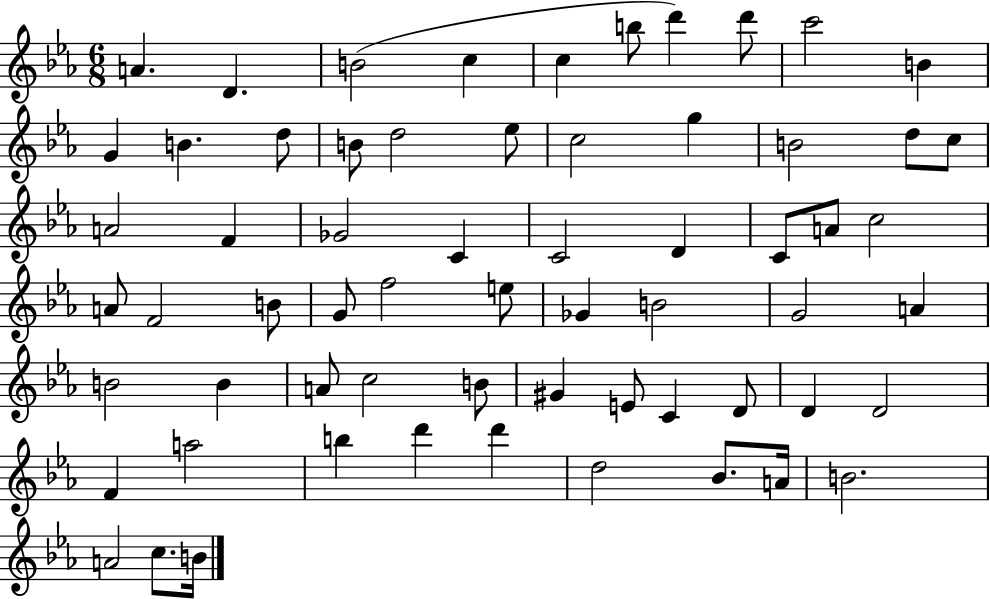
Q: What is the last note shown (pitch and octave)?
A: B4